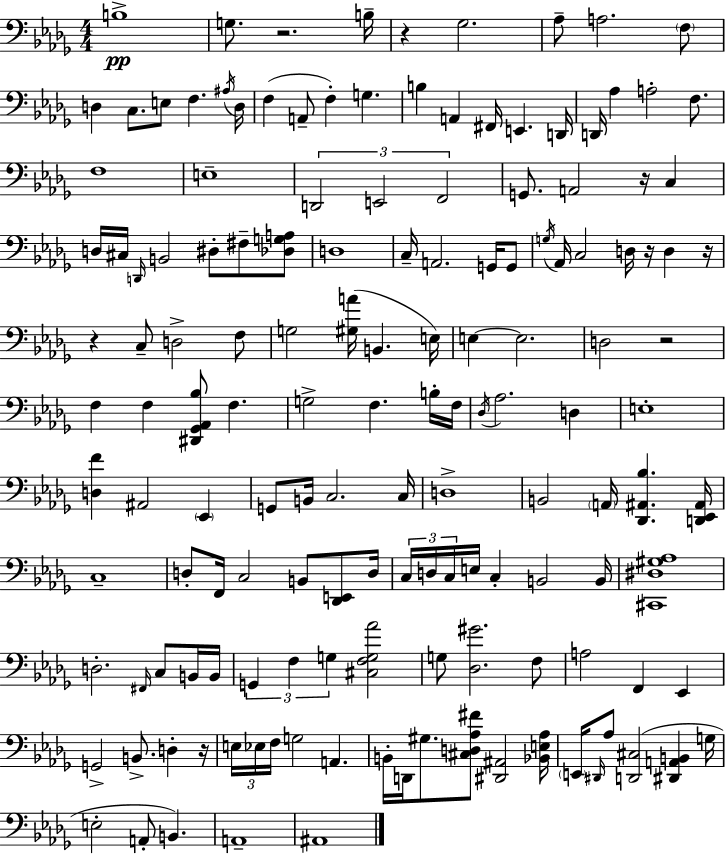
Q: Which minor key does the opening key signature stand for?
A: Bb minor